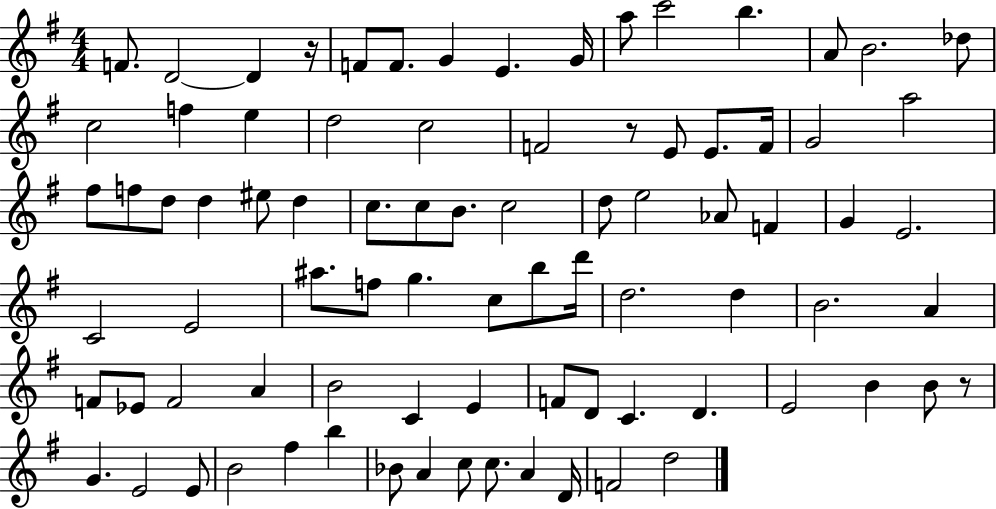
{
  \clef treble
  \numericTimeSignature
  \time 4/4
  \key g \major
  f'8. d'2~ d'4 r16 | f'8 f'8. g'4 e'4. g'16 | a''8 c'''2 b''4. | a'8 b'2. des''8 | \break c''2 f''4 e''4 | d''2 c''2 | f'2 r8 e'8 e'8. f'16 | g'2 a''2 | \break fis''8 f''8 d''8 d''4 eis''8 d''4 | c''8. c''8 b'8. c''2 | d''8 e''2 aes'8 f'4 | g'4 e'2. | \break c'2 e'2 | ais''8. f''8 g''4. c''8 b''8 d'''16 | d''2. d''4 | b'2. a'4 | \break f'8 ees'8 f'2 a'4 | b'2 c'4 e'4 | f'8 d'8 c'4. d'4. | e'2 b'4 b'8 r8 | \break g'4. e'2 e'8 | b'2 fis''4 b''4 | bes'8 a'4 c''8 c''8. a'4 d'16 | f'2 d''2 | \break \bar "|."
}